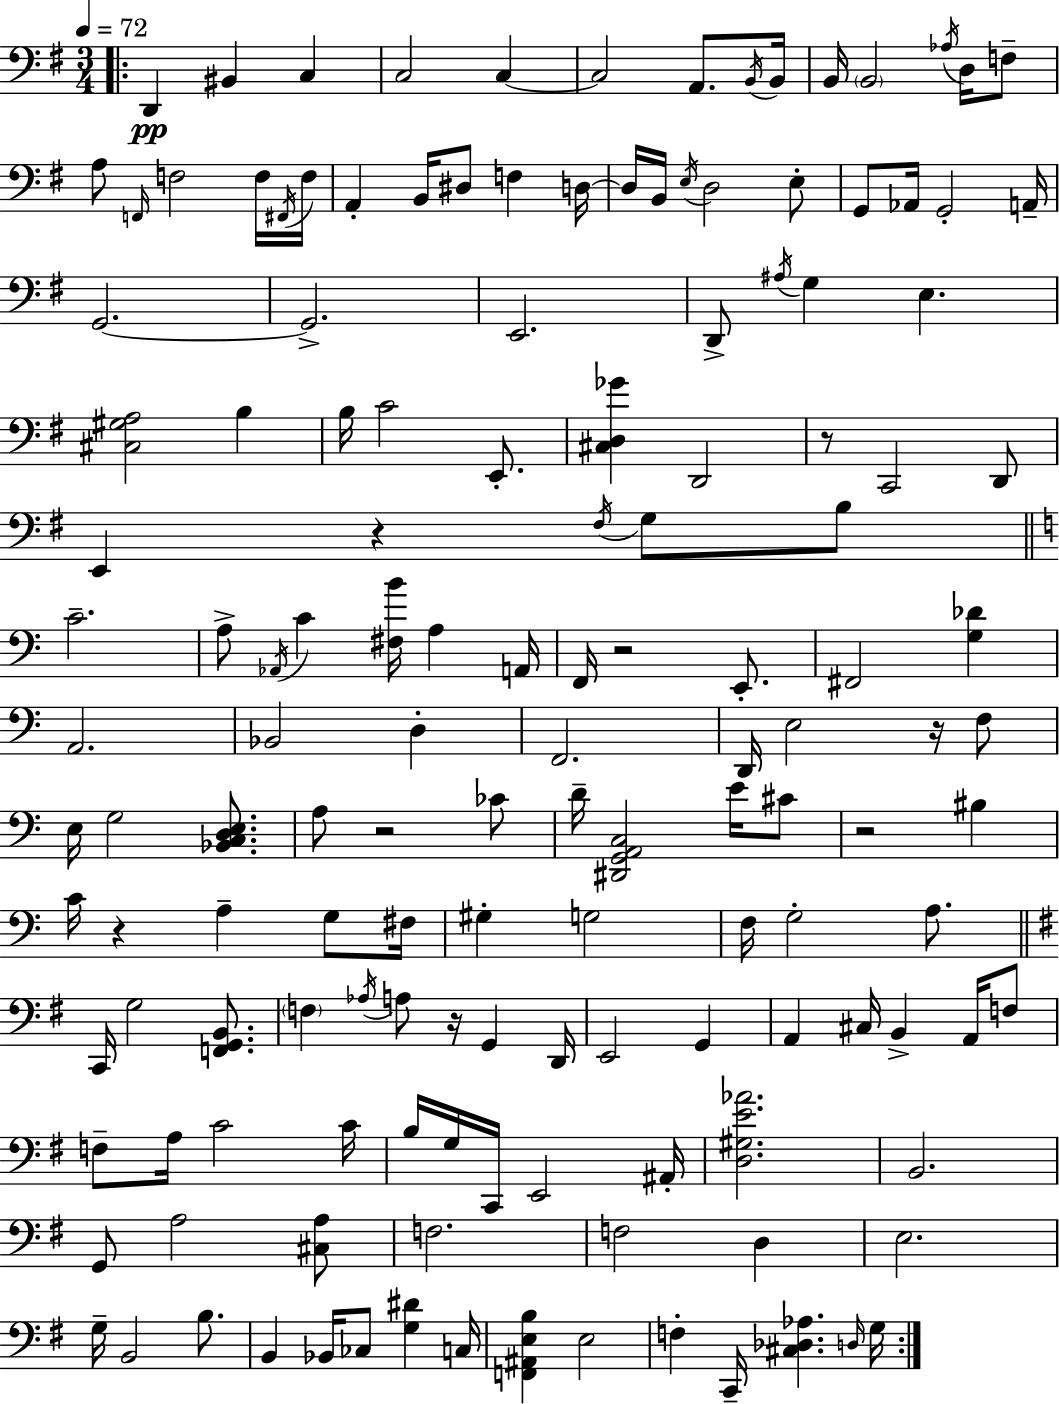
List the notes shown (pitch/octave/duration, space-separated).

D2/q B#2/q C3/q C3/h C3/q C3/h A2/e. {B2/s} B2/s B2/s B2/h {Ab3/s} D3/s F3/e A3/e {F2/s} F3/h F3/s {F#2/s} F3/s A2/q B2/s D#3/e F3/q D3/s D3/s B2/s {E3/s} D3/h E3/e G2/e Ab2/s G2/h A2/s G2/h. G2/h. E2/h. D2/e {A#3/s} G3/q E3/q. [C#3,G#3,A3]/h B3/q B3/s C4/h E2/e. [C#3,D3,Gb4]/q D2/h R/e C2/h D2/e E2/q R/q {F#3/s} G3/e B3/e C4/h. A3/e {Ab2/s} C4/q [F#3,B4]/s A3/q A2/s F2/s R/h E2/e. F#2/h [G3,Db4]/q A2/h. Bb2/h D3/q F2/h. D2/s E3/h R/s F3/e E3/s G3/h [Bb2,C3,D3,E3]/e. A3/e R/h Cb4/e D4/s [D#2,G2,A2,C3]/h E4/s C#4/e R/h B#3/q C4/s R/q A3/q G3/e F#3/s G#3/q G3/h F3/s G3/h A3/e. C2/s G3/h [F2,G2,B2]/e. F3/q {Ab3/s} A3/e R/s G2/q D2/s E2/h G2/q A2/q C#3/s B2/q A2/s F3/e F3/e A3/s C4/h C4/s B3/s G3/s C2/s E2/h A#2/s [D3,G#3,E4,Ab4]/h. B2/h. G2/e A3/h [C#3,A3]/e F3/h. F3/h D3/q E3/h. G3/s B2/h B3/e. B2/q Bb2/s Cb3/e [G3,D#4]/q C3/s [F2,A#2,E3,B3]/q E3/h F3/q C2/s [C#3,Db3,Ab3]/q. {D3/s} G3/s